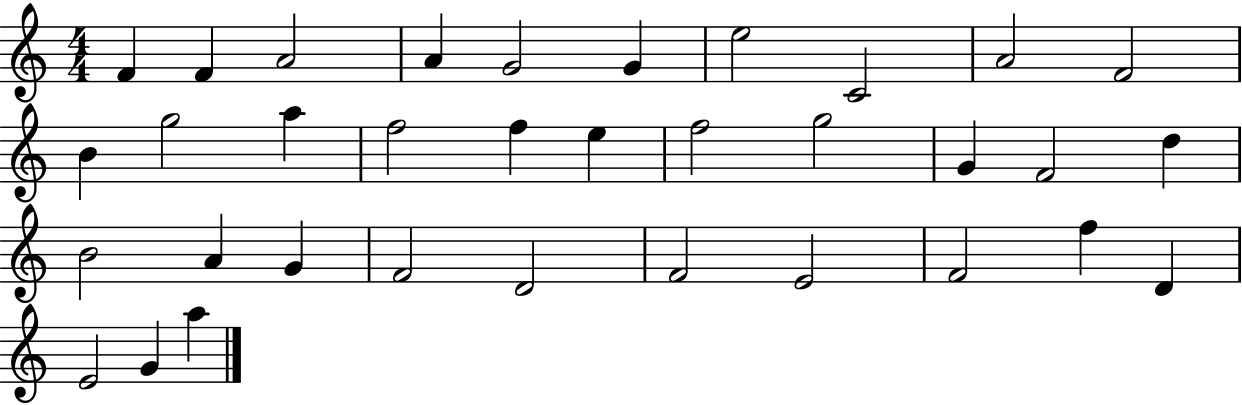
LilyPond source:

{
  \clef treble
  \numericTimeSignature
  \time 4/4
  \key c \major
  f'4 f'4 a'2 | a'4 g'2 g'4 | e''2 c'2 | a'2 f'2 | \break b'4 g''2 a''4 | f''2 f''4 e''4 | f''2 g''2 | g'4 f'2 d''4 | \break b'2 a'4 g'4 | f'2 d'2 | f'2 e'2 | f'2 f''4 d'4 | \break e'2 g'4 a''4 | \bar "|."
}